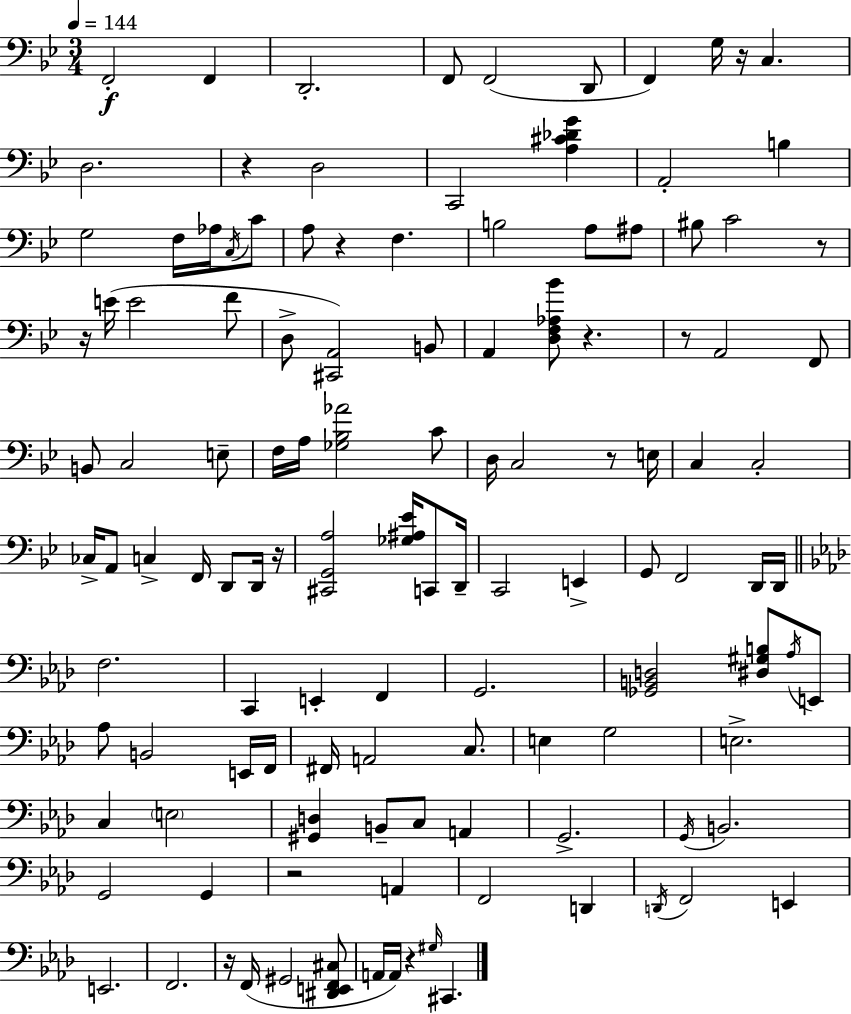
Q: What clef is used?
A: bass